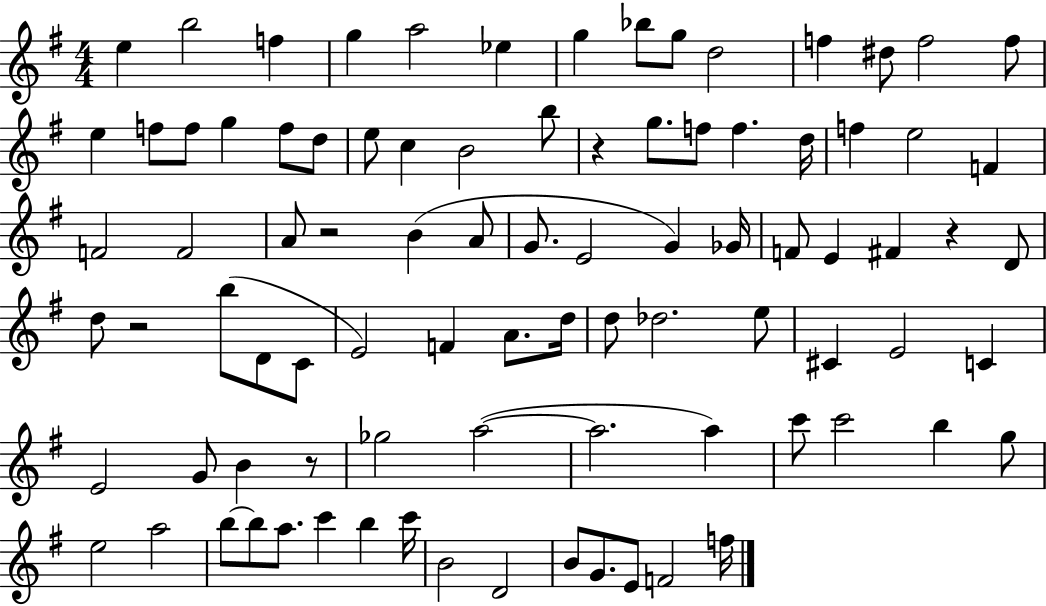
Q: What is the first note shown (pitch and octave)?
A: E5